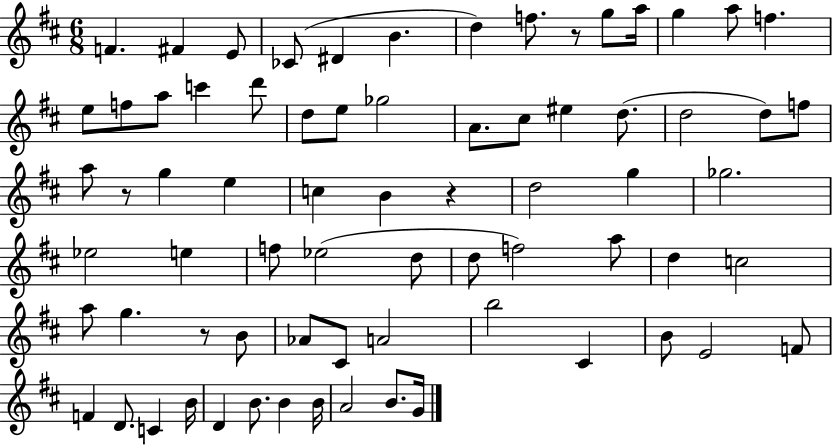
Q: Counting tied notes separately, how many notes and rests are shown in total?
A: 72